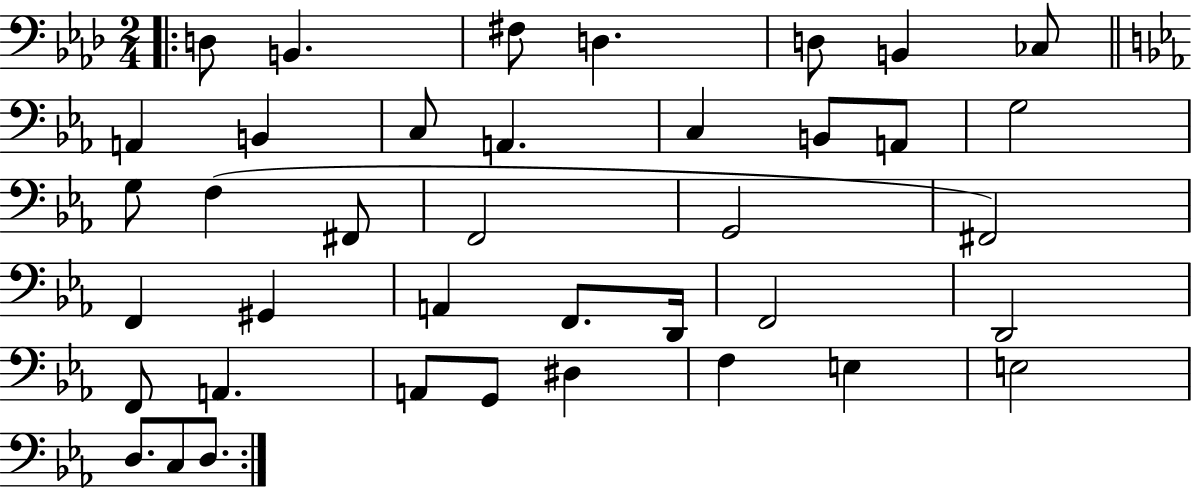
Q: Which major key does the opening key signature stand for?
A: Ab major